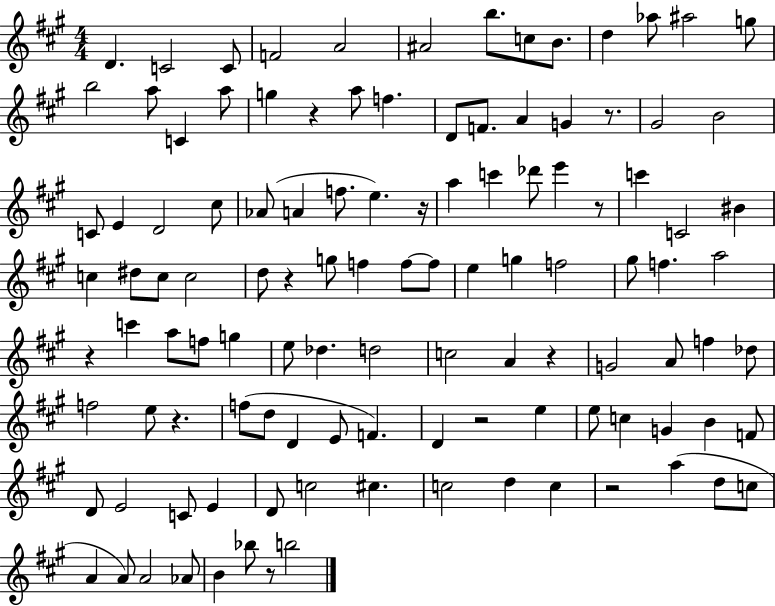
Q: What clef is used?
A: treble